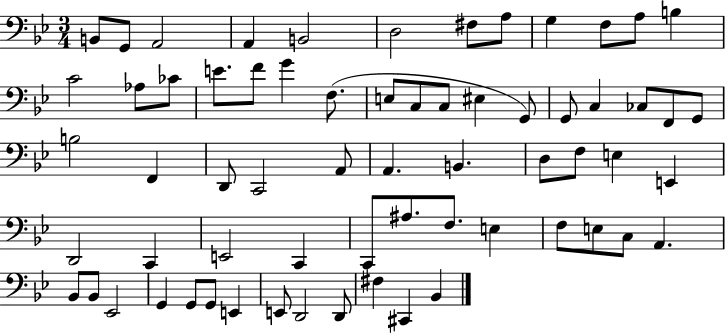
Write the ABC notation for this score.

X:1
T:
M:3/4
L:1/8
K:Bb clef=bass
=B,, G,, A,,4 | A,,2 =B,,4 | D,4 ^F, A, | G,2 F, A, =B,2 |
C4 _A, _C | =E3/2 F G2 (F,3/2 | =E, C, C, ^E,2 G,,) | G,, C,2 _C, F,, G,, |
=B,4 F,,2 | D,, C,,4 A,, | A,,3 =B,,3 | D, F, =E,2 =E,,2 |
D,,4 C,,2 | =E,,4 C,,2 | C,, ^A,3/2 F,3/2 =E,2 | F, =E, C, A,,3 |
B,, B,, E,,4 | G,,2 G,, G,, =E,,2 | =E,, D,,4 D,, | ^F,2 ^C,,2 B,,2 |]